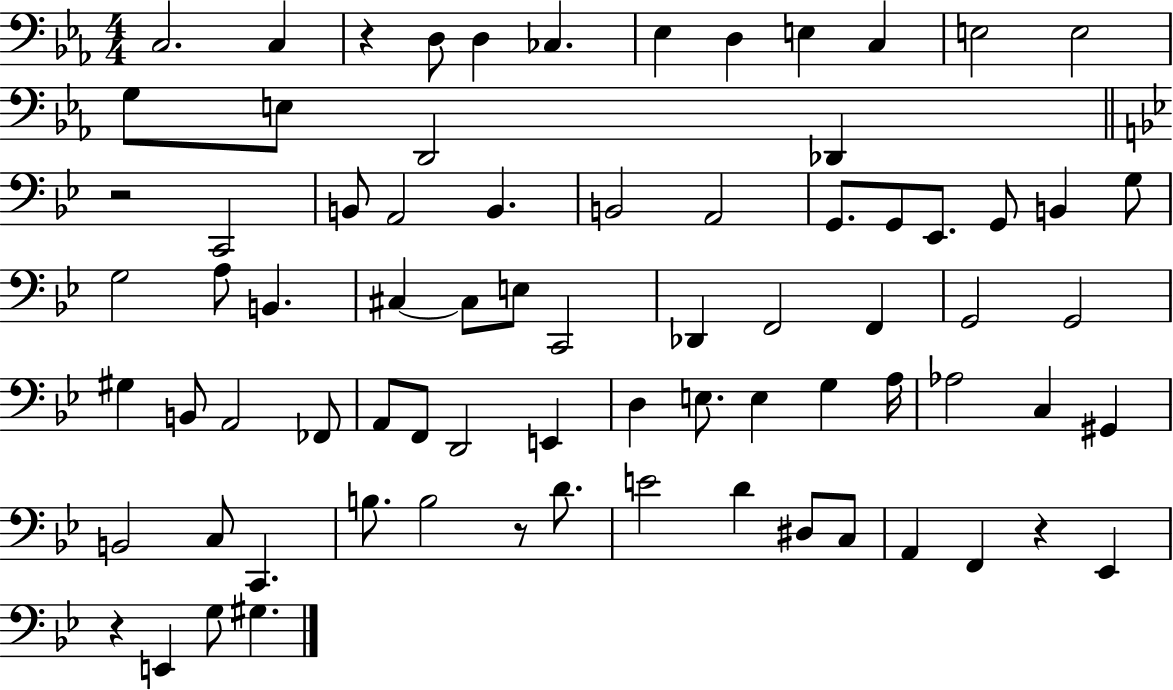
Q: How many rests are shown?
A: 5